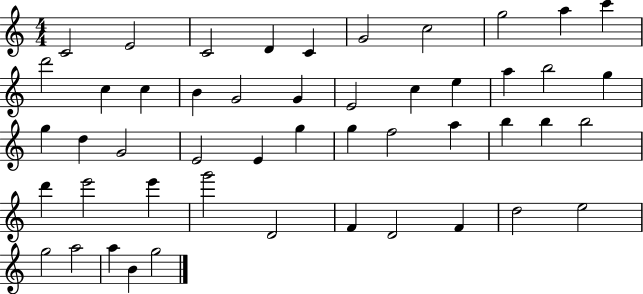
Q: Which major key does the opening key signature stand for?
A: C major